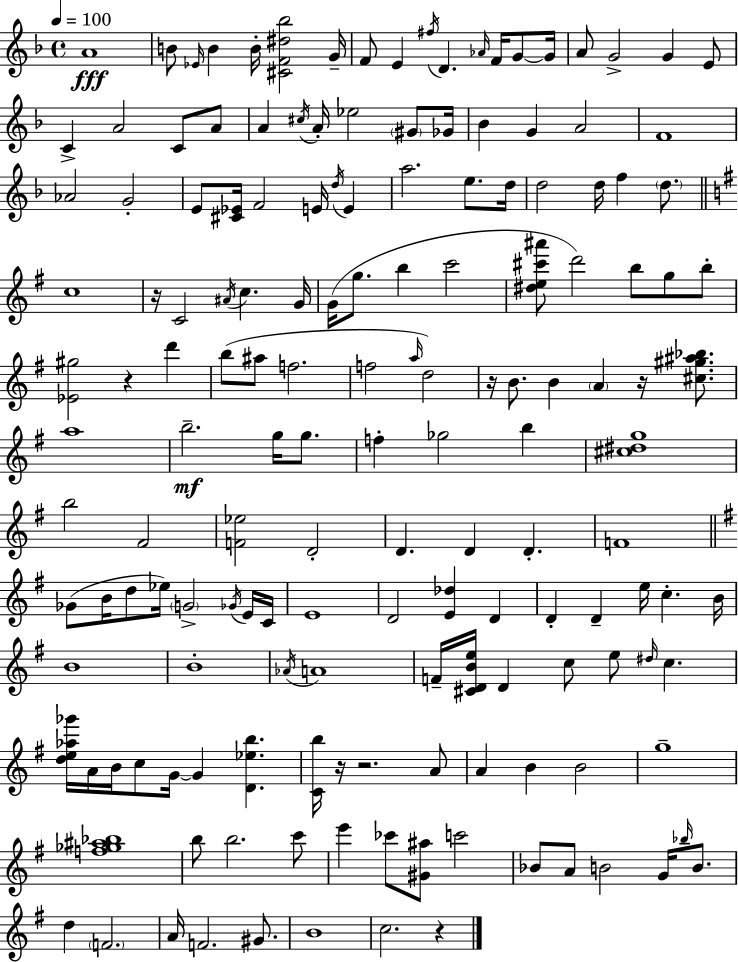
A4/w B4/e {Eb4/s} B4/q B4/s [C#4,F4,D#5,Bb5]/h G4/s F4/e E4/q {F#5/s} D4/q. {Ab4/s} F4/s G4/e G4/s A4/e G4/h G4/q E4/e C4/q A4/h C4/e A4/e A4/q {C#5/s} A4/s Eb5/h G#4/e Gb4/s Bb4/q G4/q A4/h F4/w Ab4/h G4/h E4/e [C#4,Eb4]/s F4/h E4/s {D5/s} E4/q A5/h. E5/e. D5/s D5/h D5/s F5/q D5/e. C5/w R/s C4/h {A#4/s} C5/q. G4/s G4/s G5/e. B5/q C6/h [D#5,E5,C#6,A#6]/e D6/h B5/e G5/e B5/e [Eb4,G#5]/h R/q D6/q B5/e A#5/e F5/h. F5/h {A5/s} D5/h R/s B4/e. B4/q A4/q R/s [C#5,G#5,A#5,Bb5]/e. A5/w B5/h. G5/s G5/e. F5/q Gb5/h B5/q [C#5,D#5,G5]/w B5/h F#4/h [F4,Eb5]/h D4/h D4/q. D4/q D4/q. F4/w Gb4/e B4/s D5/e Eb5/s G4/h {Gb4/s} E4/s C4/s E4/w D4/h [E4,Db5]/q D4/q D4/q D4/q E5/s C5/q. B4/s B4/w B4/w {Ab4/s} A4/w F4/s [C#4,D4,B4,E5]/s D4/q C5/e E5/e {D#5/s} C5/q. [D5,E5,Ab5,Gb6]/s A4/s B4/s C5/e G4/s G4/q [D4,Eb5,B5]/q. [C4,B5]/s R/s R/h. A4/e A4/q B4/q B4/h G5/w [F5,Gb5,A#5,Bb5]/w B5/e B5/h. C6/e E6/q Cb6/e [G#4,A#5]/e C6/h Bb4/e A4/e B4/h G4/s {Bb5/s} B4/e. D5/q F4/h. A4/s F4/h. G#4/e. B4/w C5/h. R/q